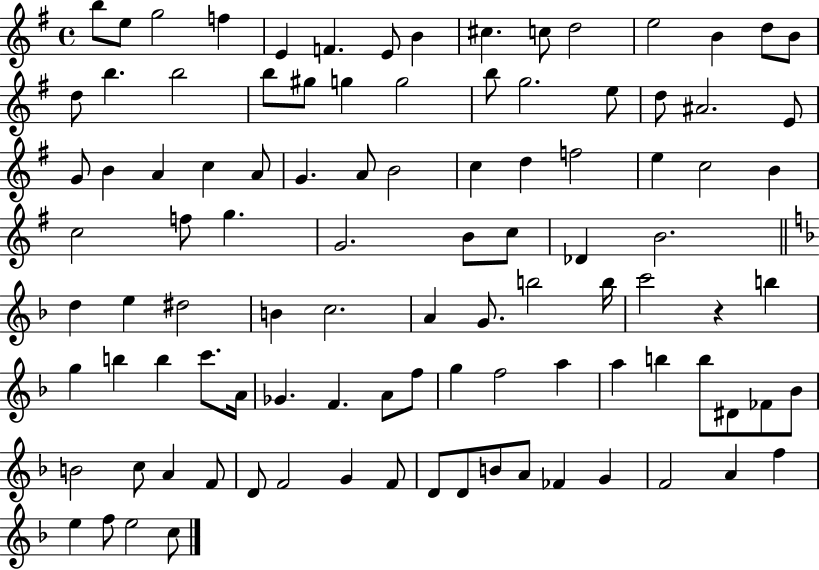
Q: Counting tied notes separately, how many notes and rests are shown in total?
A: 101